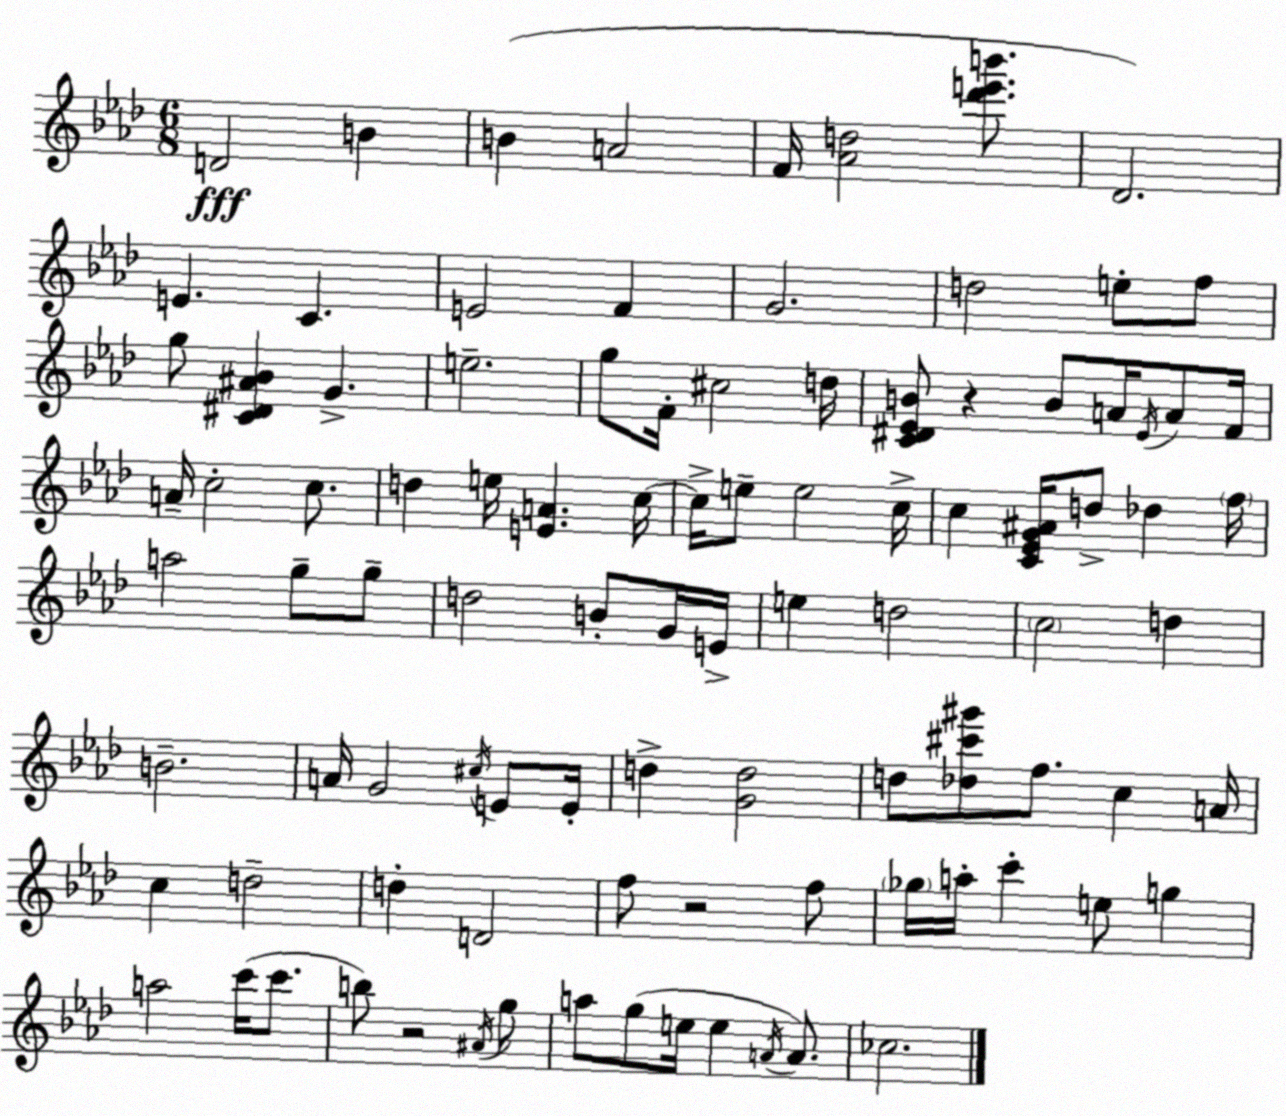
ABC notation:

X:1
T:
M:6/8
L:1/8
K:Fm
!fff!=D4 =B2 | (=B2 =A4 | F/2 [A=d]4 [_d'=e'=b']3/2 | D6) |
=E3 C3 | =E4 F2 | G6 | =d4 .=e f |
g [C^D^AB]2 !accent!G3 | !tenuto!=e6 | g .F/2 ^c4 =d/2 | [C^DE=B] z2 =B =A/2 {/E/2} =A F/2 |
!tenuto!=A/2 .c4 c3/2 | =d2 =e/2 [=E=A]3 c/2- | !accent!c/2 !tenuto!=e =e4 !accent!c/2 | c2 [CEG^A]/2 !accent!=d _d2 f/2 |
=a4 !tenuto!g !tenuto!g | =d4 .=B G/2 !accent!=E/2 | =e2 =d4 | c4 =d2 |
!tenuto!=B6 | =A/2 G4 {/^c/2} =E .=E/2 | !accent!=d2 [G=d]4 | =d [_d^c'^g'] f3/2 =c2 =A/2 |
c2 !tenuto!=d4 | .=d2 =D4 | f z4 f | _g/2 .=a/2 .c'2 =e =g2 |
=a4 (c'/2 c'3/2 | =b) z4 {/^A/2} g | =a (g =e/2 =e2 {/=A/2} =A3/2) | _c6 |]